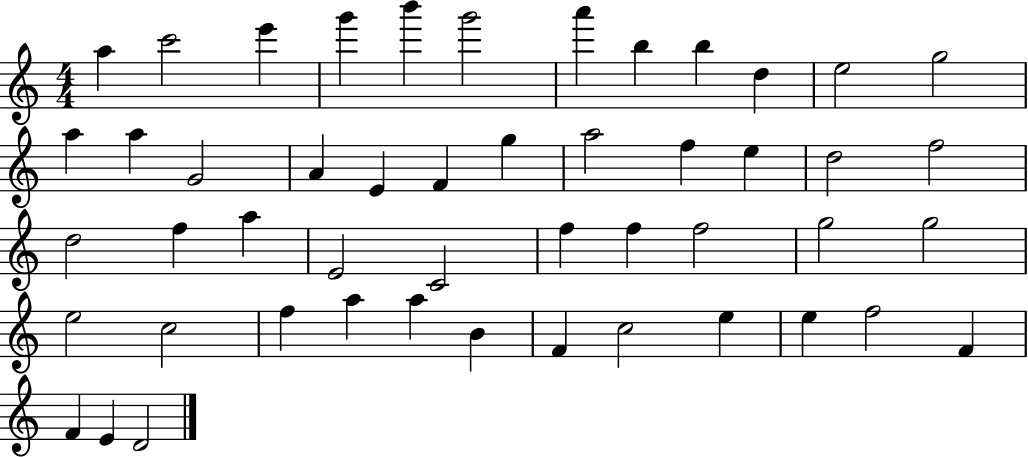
X:1
T:
M:4/4
L:1/8
K:C
a2 c'4 e'2 | g'2 b'2 g'4 | a'2 b2 b2 d2 | e4 g4 |
a2 a2 G4 | A2 E2 F2 g2 | a4 f2 e2 | d4 f4 |
d4 f2 a2 | E4 C4 | f2 f2 f4 | g4 g4 |
e4 c4 | f2 a2 a2 B2 | F2 c4 e2 | e2 f4 F2 |
F2 E2 D4 |]